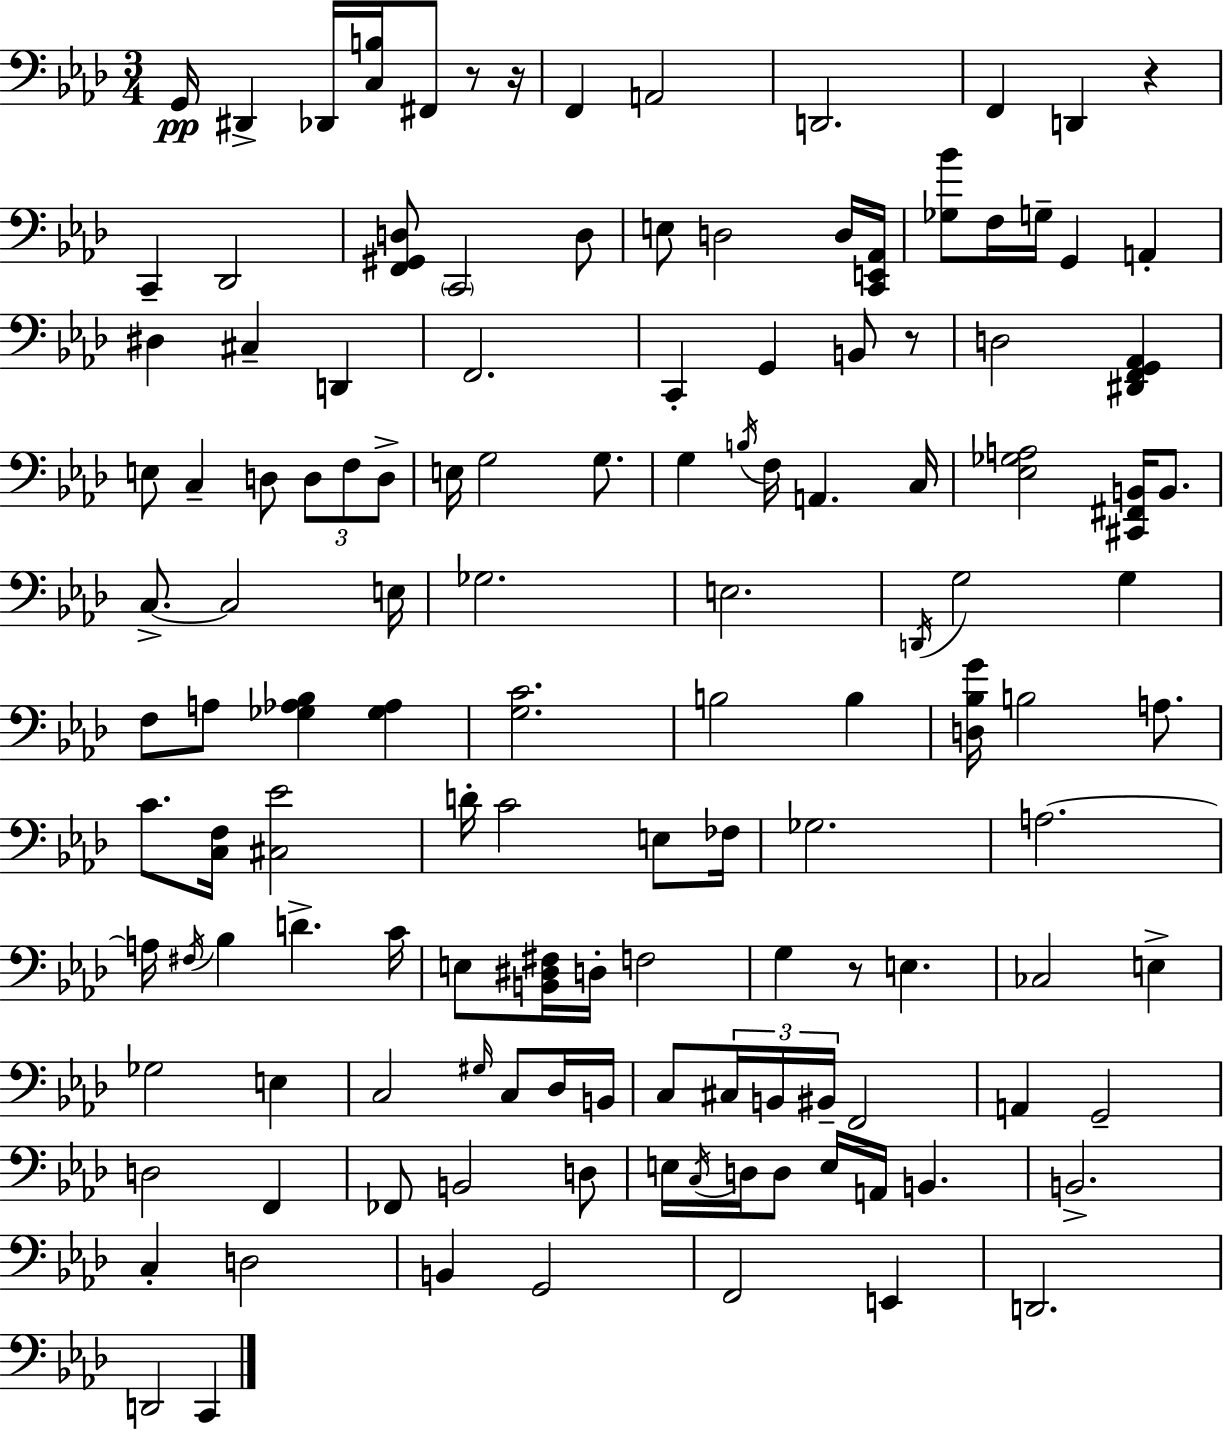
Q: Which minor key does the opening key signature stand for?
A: F minor